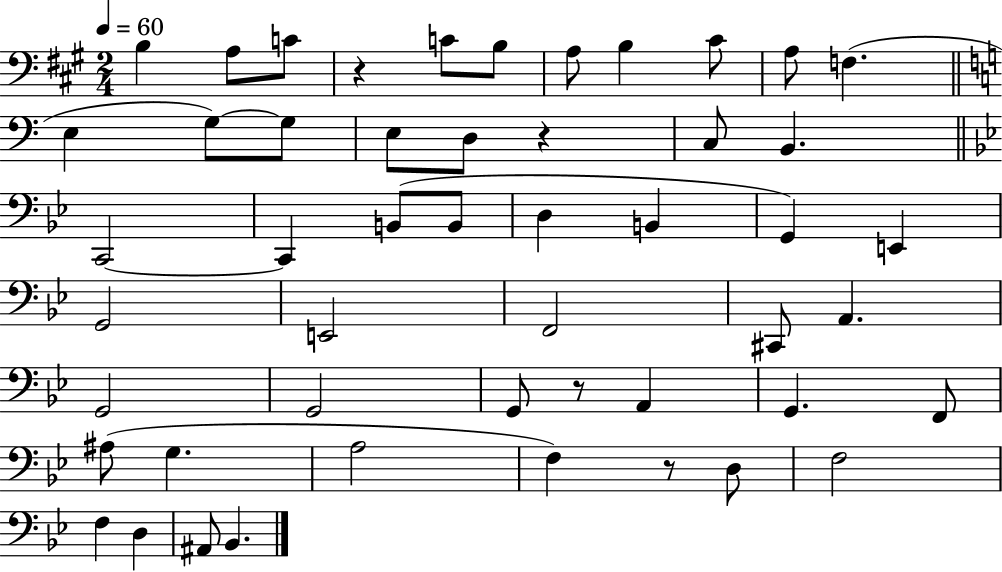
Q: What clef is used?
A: bass